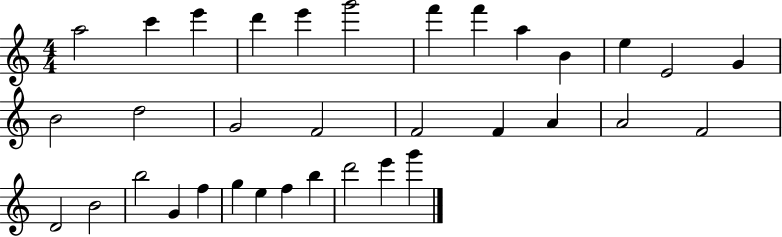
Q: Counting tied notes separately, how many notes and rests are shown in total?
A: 34